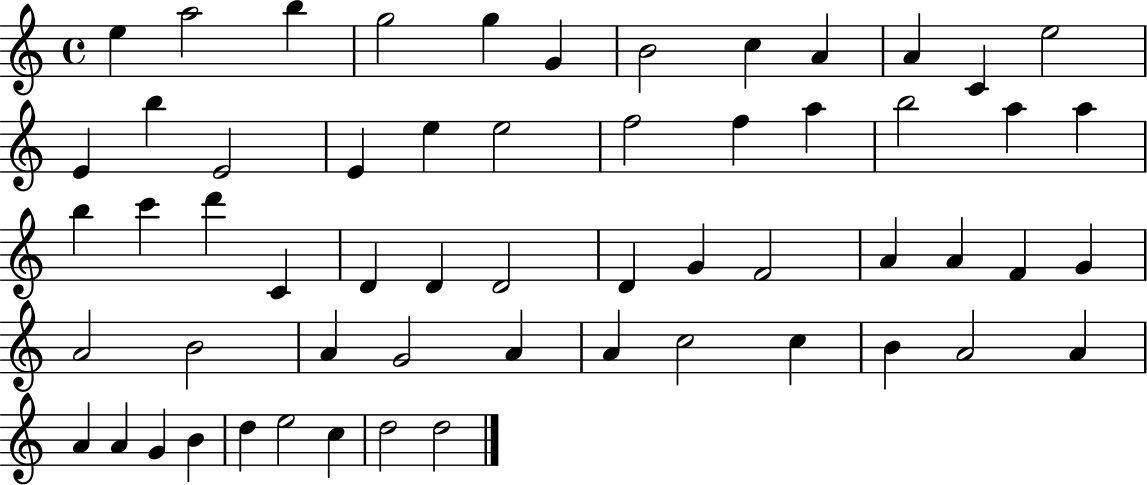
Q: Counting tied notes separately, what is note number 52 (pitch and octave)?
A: G4